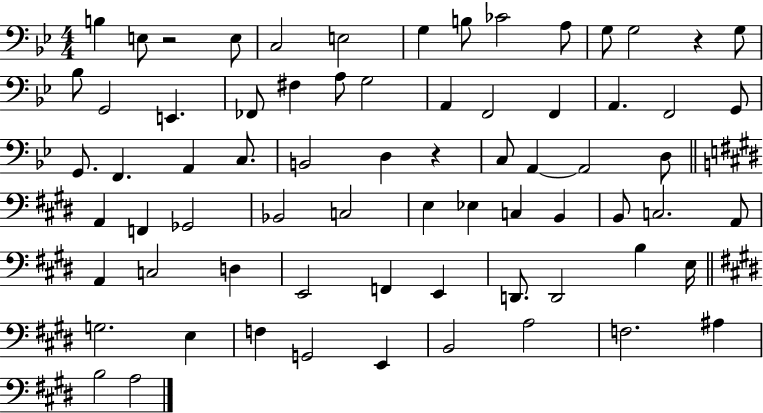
B3/q E3/e R/h E3/e C3/h E3/h G3/q B3/e Cb4/h A3/e G3/e G3/h R/q G3/e Bb3/e G2/h E2/q. Fb2/e F#3/q A3/e G3/h A2/q F2/h F2/q A2/q. F2/h G2/e G2/e. F2/q. A2/q C3/e. B2/h D3/q R/q C3/e A2/q A2/h D3/e A2/q F2/q Gb2/h Bb2/h C3/h E3/q Eb3/q C3/q B2/q B2/e C3/h. A2/e A2/q C3/h D3/q E2/h F2/q E2/q D2/e. D2/h B3/q E3/s G3/h. E3/q F3/q G2/h E2/q B2/h A3/h F3/h. A#3/q B3/h A3/h